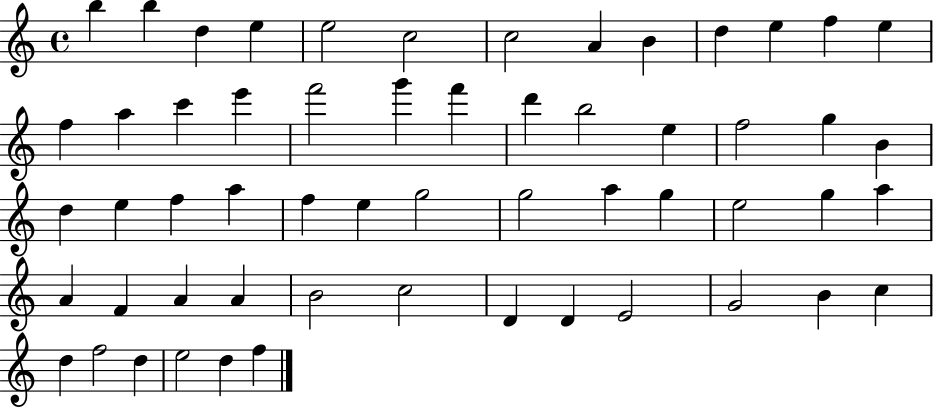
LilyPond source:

{
  \clef treble
  \time 4/4
  \defaultTimeSignature
  \key c \major
  b''4 b''4 d''4 e''4 | e''2 c''2 | c''2 a'4 b'4 | d''4 e''4 f''4 e''4 | \break f''4 a''4 c'''4 e'''4 | f'''2 g'''4 f'''4 | d'''4 b''2 e''4 | f''2 g''4 b'4 | \break d''4 e''4 f''4 a''4 | f''4 e''4 g''2 | g''2 a''4 g''4 | e''2 g''4 a''4 | \break a'4 f'4 a'4 a'4 | b'2 c''2 | d'4 d'4 e'2 | g'2 b'4 c''4 | \break d''4 f''2 d''4 | e''2 d''4 f''4 | \bar "|."
}